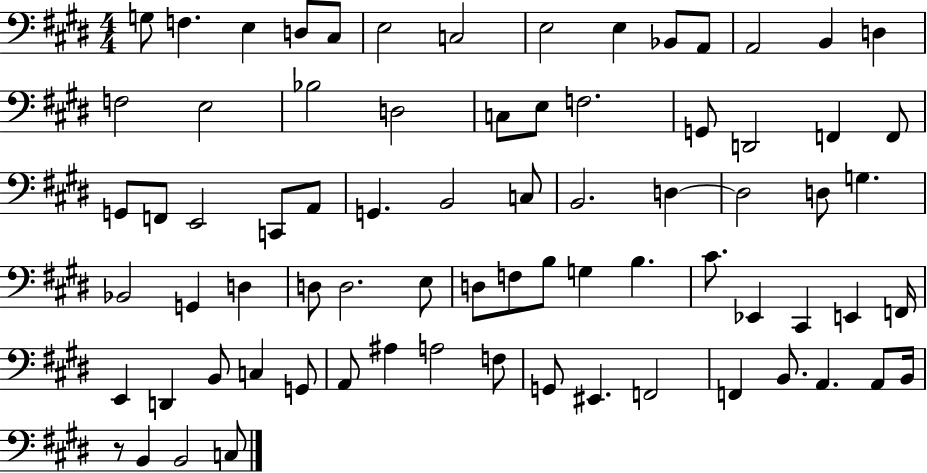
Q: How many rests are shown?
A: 1